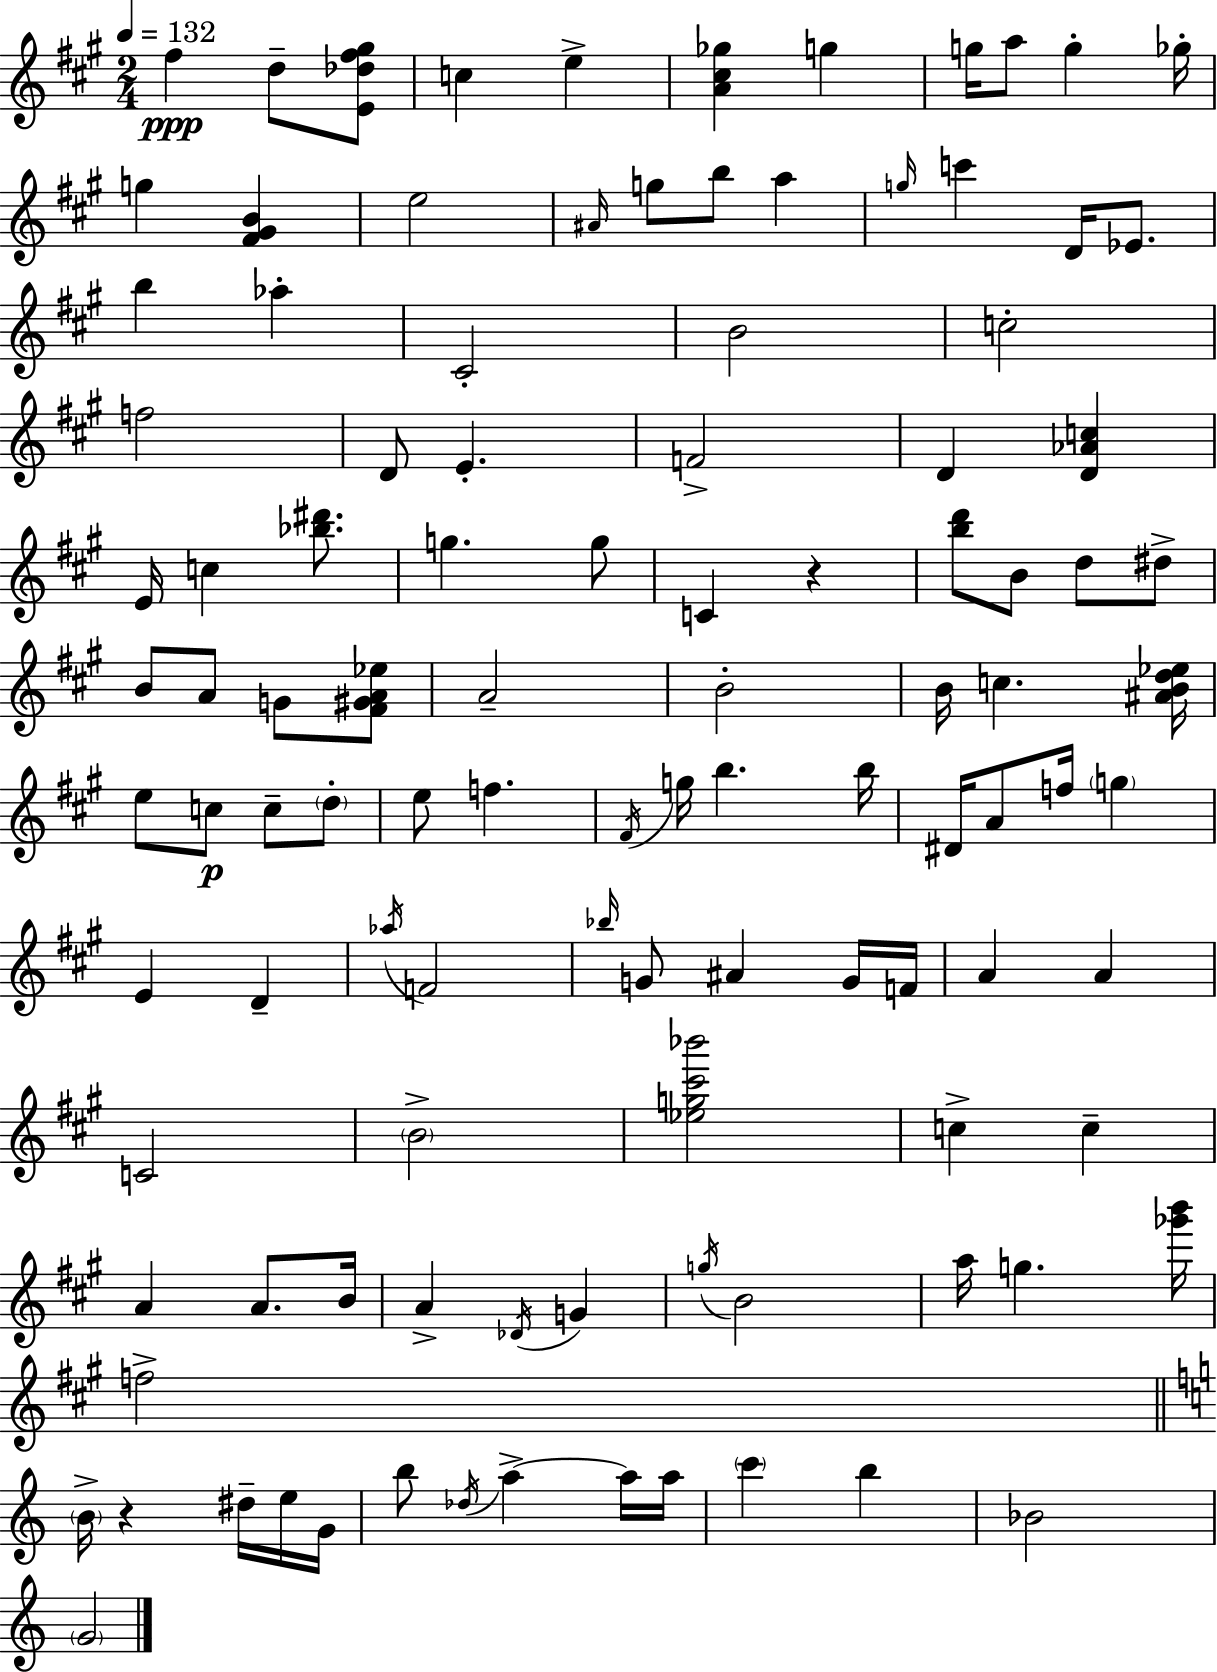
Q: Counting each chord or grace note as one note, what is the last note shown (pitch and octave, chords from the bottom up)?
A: G4